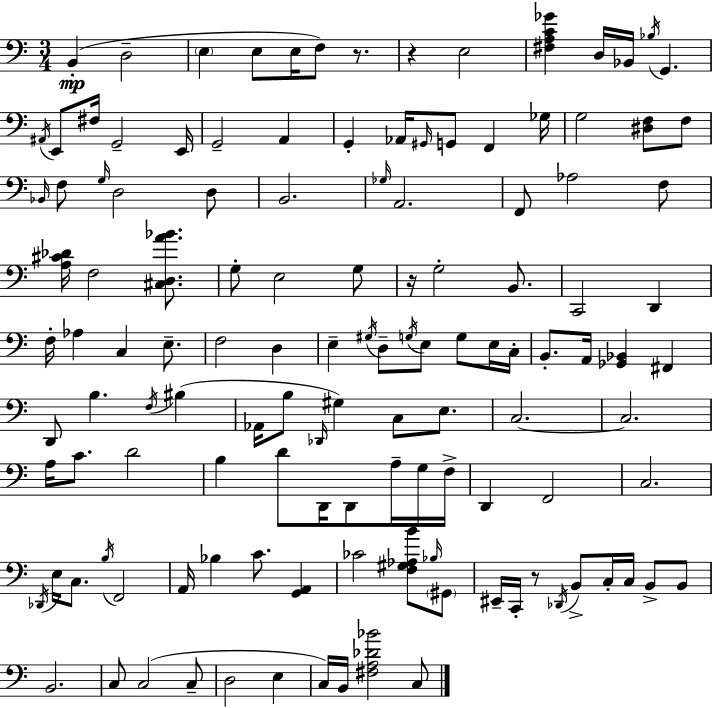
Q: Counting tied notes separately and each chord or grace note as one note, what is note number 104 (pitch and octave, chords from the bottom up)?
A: Bb3